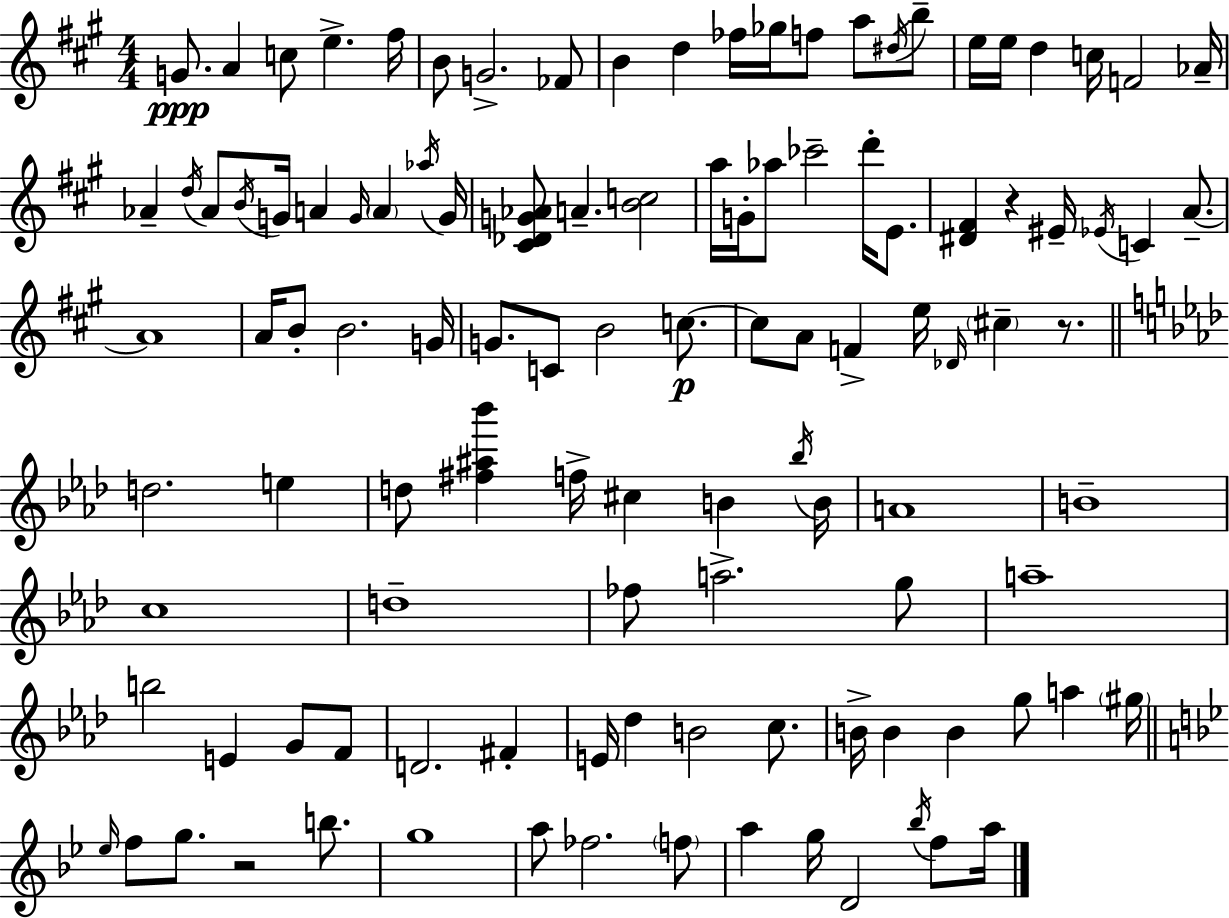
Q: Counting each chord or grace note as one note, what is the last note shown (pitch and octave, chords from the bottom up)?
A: A5